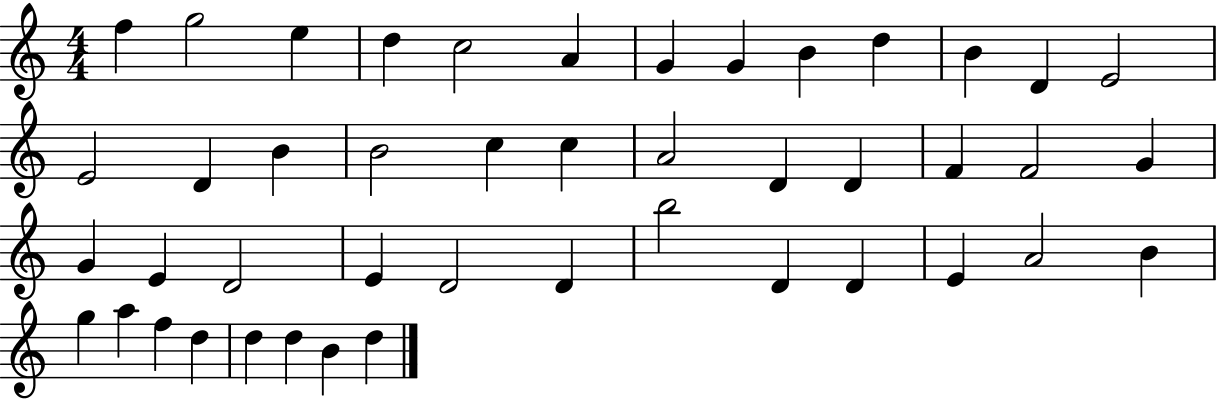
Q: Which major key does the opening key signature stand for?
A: C major